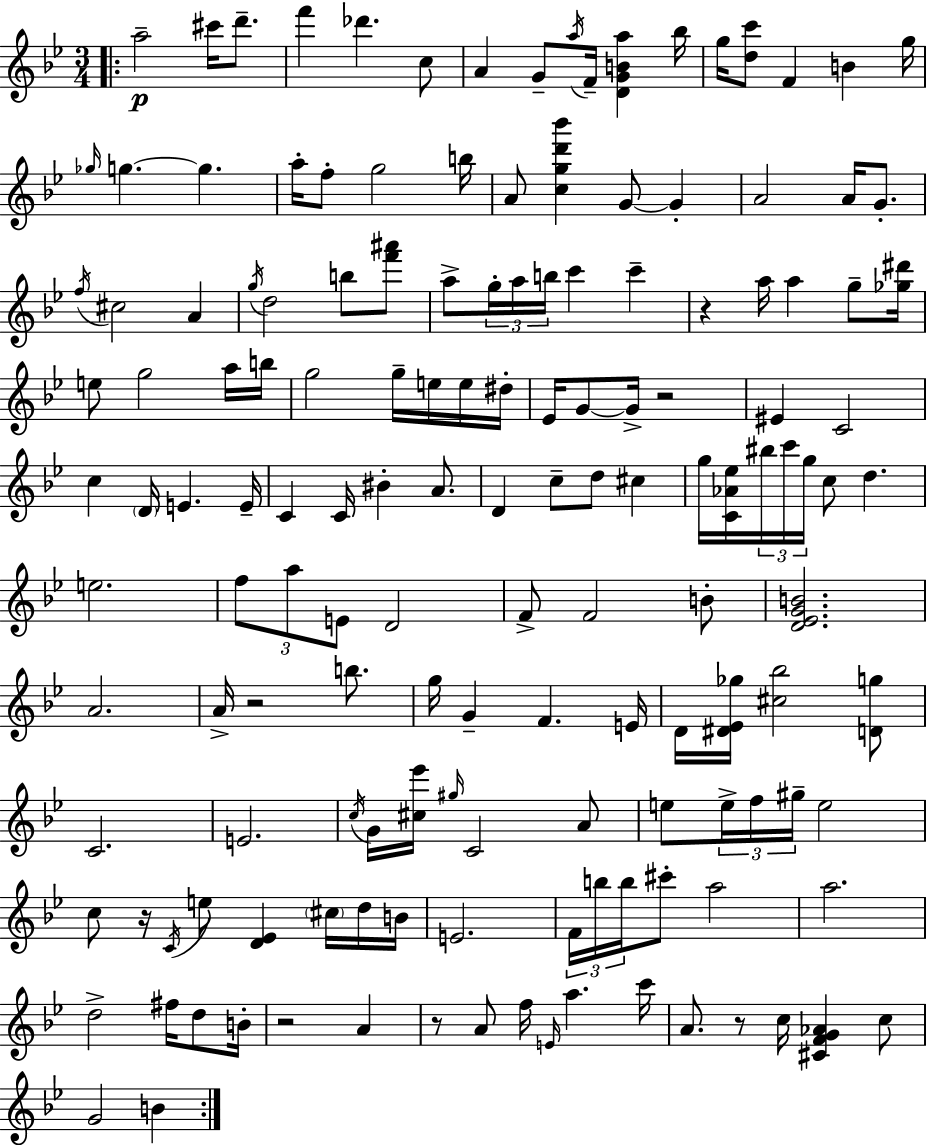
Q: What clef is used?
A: treble